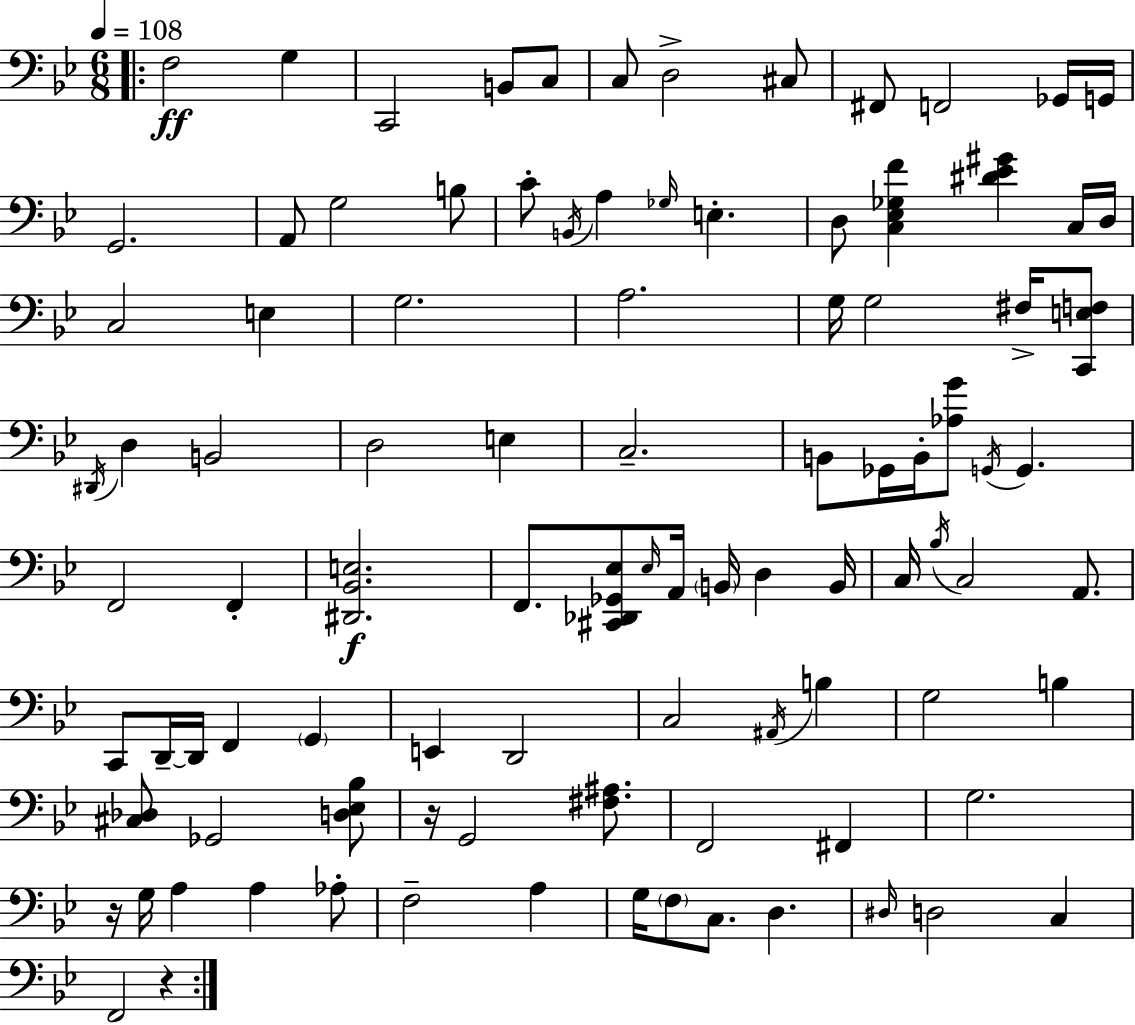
{
  \clef bass
  \numericTimeSignature
  \time 6/8
  \key bes \major
  \tempo 4 = 108
  \repeat volta 2 { \bar ".|:" f2\ff g4 | c,2 b,8 c8 | c8 d2-> cis8 | fis,8 f,2 ges,16 g,16 | \break g,2. | a,8 g2 b8 | c'8-. \acciaccatura { b,16 } a4 \grace { ges16 } e4.-. | d8 <c ees ges f'>4 <dis' ees' gis'>4 c16 d16 | \break c2 e4 | g2. | a2. | g16 g2 fis16-> <c, e f>8 | \break \acciaccatura { dis,16 } d4 b,2 | d2 e4 | c2.-- | b,8 ges,16 b,16-. <aes g'>8 \acciaccatura { g,16 } g,4. | \break f,2 f,4-. | <dis, bes, e>2.\f | f,8. <cis, des, ges, ees>8 \grace { ees16 } a,16 \parenthesize b,16 d4 b,16 | c16 \acciaccatura { bes16 } c2 a,8. | \break c,8 d,16--~ d,16 f,4 \parenthesize g,4 | e,4 d,2 | c2 \acciaccatura { ais,16 } b4 | g2 b4 | \break <cis des>8 ges,2 <d ees bes>8 | r16 g,2 <fis ais>8. | f,2 fis,4 | g2. | \break r16 g16 a4 a4 aes8-. | f2-- a4 | g16 \parenthesize f8 c8. d4. | \grace { dis16 } d2 c4 | \break f,2 r4 | }
}